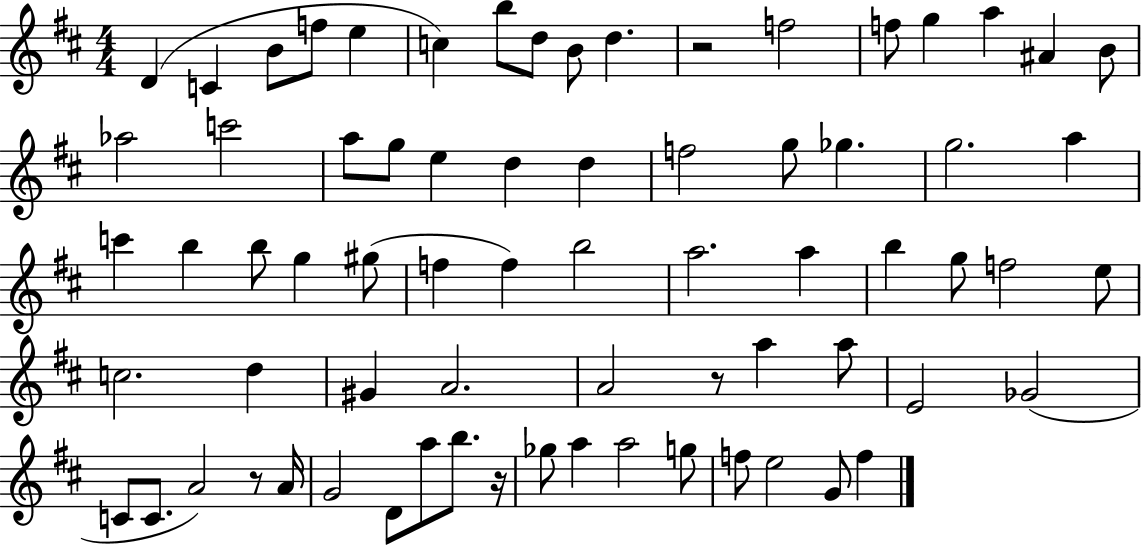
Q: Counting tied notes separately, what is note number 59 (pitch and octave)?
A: B5